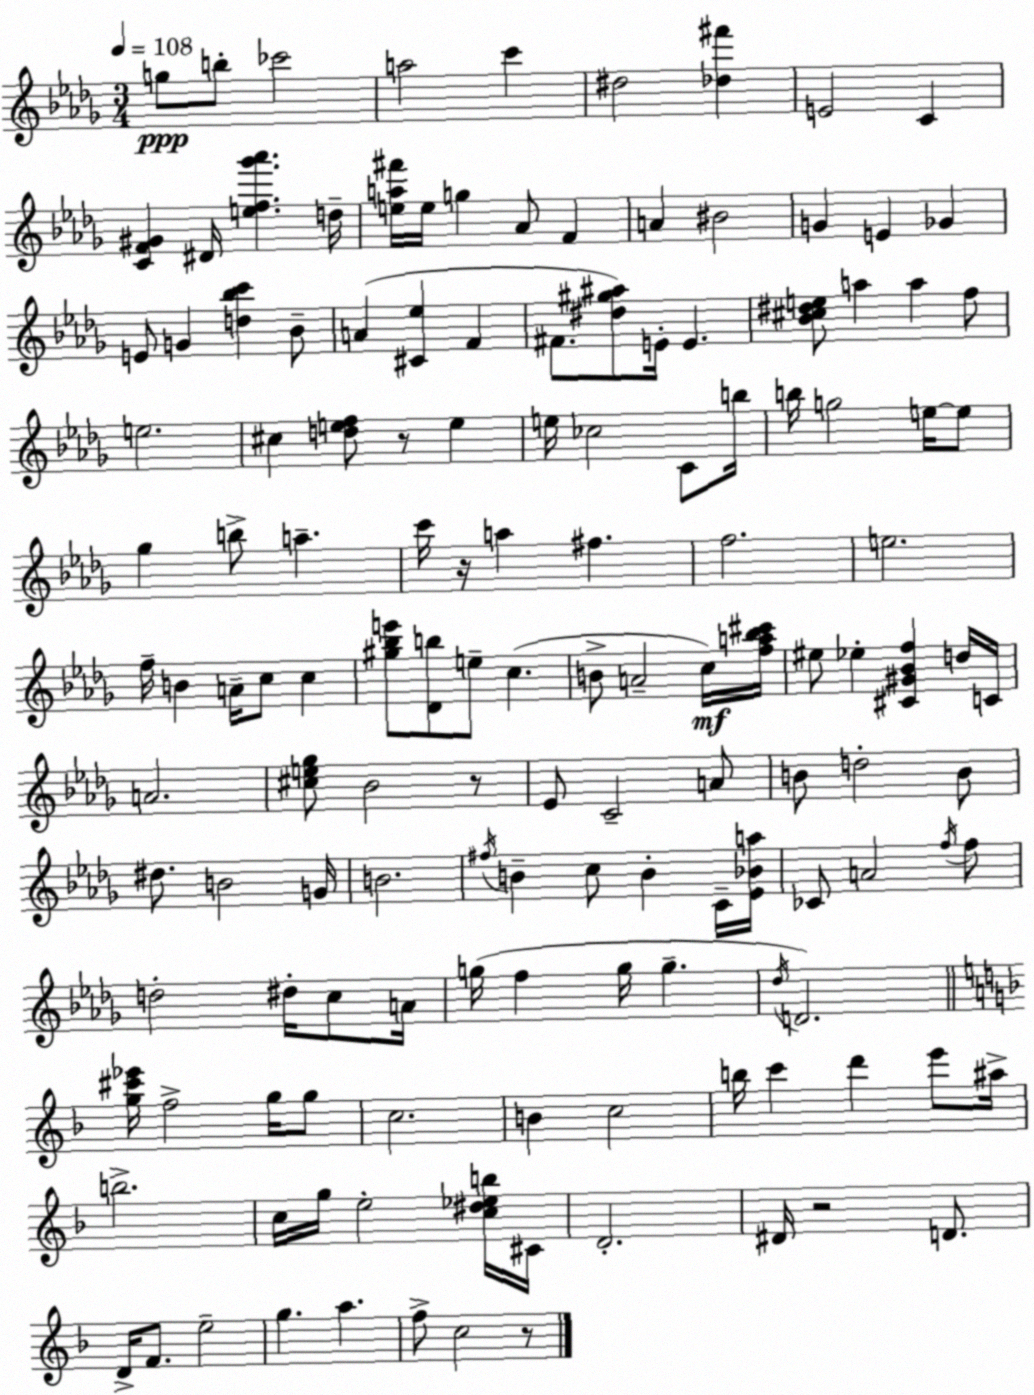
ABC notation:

X:1
T:
M:3/4
L:1/8
Q:1/4=108
K:Bbm
!ppp!=g .=b _c'4 | =a4 c'2 | ^d4 [_d^f']2 | =E4 C2 |
[CF^G]2 ^D/2 [=ef_g'a']3 !tenuto!=d/2 | [=e=a^f']/2 =e/2 =g2 _A =F2 | =A2 ^B4 | =G2 =E2 _G2 |
=E =G2 [=dbc']2 !tenuto!B | (=A2 [^Ce]2 F2 | ^F3/2 [^d^g^a]) .=E/2 =E3 | [B^c^d=e] =a2 =a2 f |
=e6 | ^c2 [=d=ef] z =e2 | =e/2 _c4 =C =b/2 | =b/2 =g4 =e/2- =e |
g2 !accent!=b !tenuto!=a3 | c'/2 z/2 =a2 ^f3 | f6 | =e6 |
!tenuto!f/2 =B2 !tenuto!=A/2 c c2 | [^gb=e'] [D=b] !tenuto!=e (c3 | !accent!=B !tenuto!=A4 !mf!c/2) [f=a_b^c']/2 | ^e ._e2 [^C^GBf]2 =d/2 =C/2 |
=A6 | [^c=eg] B4 z | E !tenuto!C4 =A | =B .=d4 =B |
^d3/2 =B4 =G/2 | =B6 | {/^f/2} !tenuto!=B2 c .=B2 !tenuto!C/2 [E_B=a]/2 | _C =A4 {/f/2} f |
.=d4 .^d/2 c =A/2 | (=g/2 f2 =g/2 !tenuto!=g3 | {/d/2} =D6) ||
K:F
[g^c'_e']/2 !accent!f4 g/2 g | c6 | =B2 c4 | =b/2 c'2 d'2 e' !accent!^a/2 |
!accent!=b6 | c/2 g/2 .e4 [c^d_e=b]/2 ^C/2 | .D6 | ^D/2 z4 =D3/2 |
!accent!D/2 F3/2 !tenuto!e4 | g3 a3 | !accent!f c4 z |]